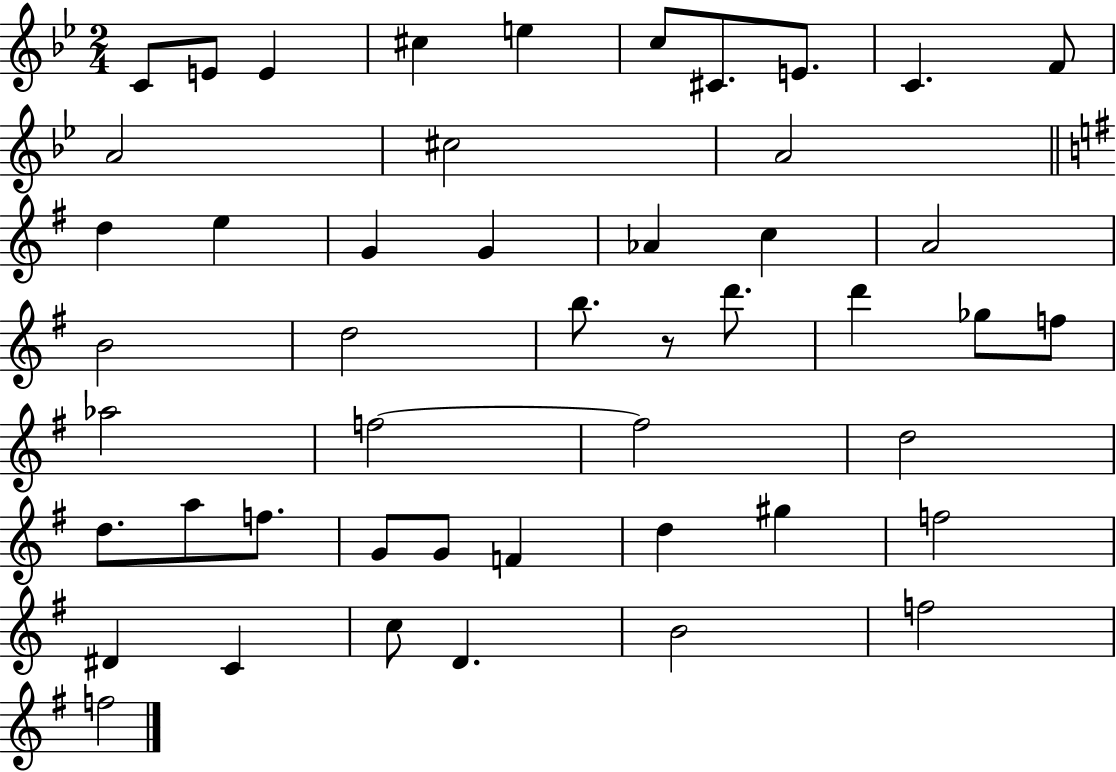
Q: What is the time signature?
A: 2/4